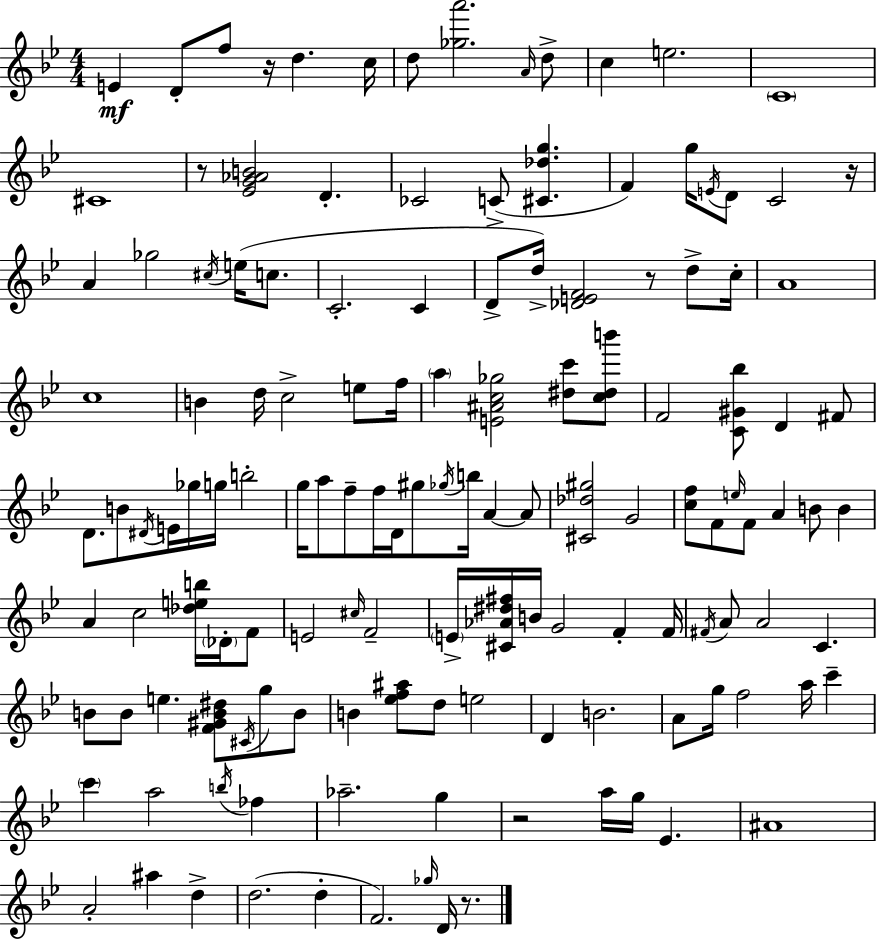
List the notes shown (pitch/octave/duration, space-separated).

E4/q D4/e F5/e R/s D5/q. C5/s D5/e [Gb5,A6]/h. {A4/s} D5/e C5/q E5/h. C4/w C#4/w R/e [Eb4,G4,Ab4,B4]/h D4/q. Cb4/h C4/e [C#4,Db5,G5]/q. F4/q G5/s {E4/s} D4/e C4/h R/s A4/q Gb5/h {C#5/s} E5/s C5/e. C4/h. C4/q D4/e D5/s [Db4,E4,F4]/h R/e D5/e C5/s A4/w C5/w B4/q D5/s C5/h E5/e F5/s A5/q [E4,A#4,C5,Gb5]/h [D#5,C6]/e [C5,D#5,B6]/e F4/h [C4,G#4,Bb5]/e D4/q F#4/e D4/e. B4/e {D#4/s} E4/s Gb5/s G5/s B5/h G5/s A5/e F5/e F5/s D4/s G#5/e {Gb5/s} B5/s A4/q A4/e [C#4,Db5,G#5]/h G4/h [C5,F5]/e F4/e {E5/s} F4/e A4/q B4/e B4/q A4/q C5/h [Db5,E5,B5]/s Db4/s F4/e E4/h {C#5/s} F4/h E4/s [C#4,Ab4,D#5,F#5]/s B4/s G4/h F4/q F4/s {F#4/s} A4/e A4/h C4/q. B4/e B4/e E5/q. [F4,G#4,B4,D#5]/e {C#4/s} G5/e B4/e B4/q [Eb5,F5,A#5]/e D5/e E5/h D4/q B4/h. A4/e G5/s F5/h A5/s C6/q C6/q A5/h {B5/s} Fb5/q Ab5/h. G5/q R/h A5/s G5/s Eb4/q. A#4/w A4/h A#5/q D5/q D5/h. D5/q F4/h. {Gb5/s} D4/s R/e.